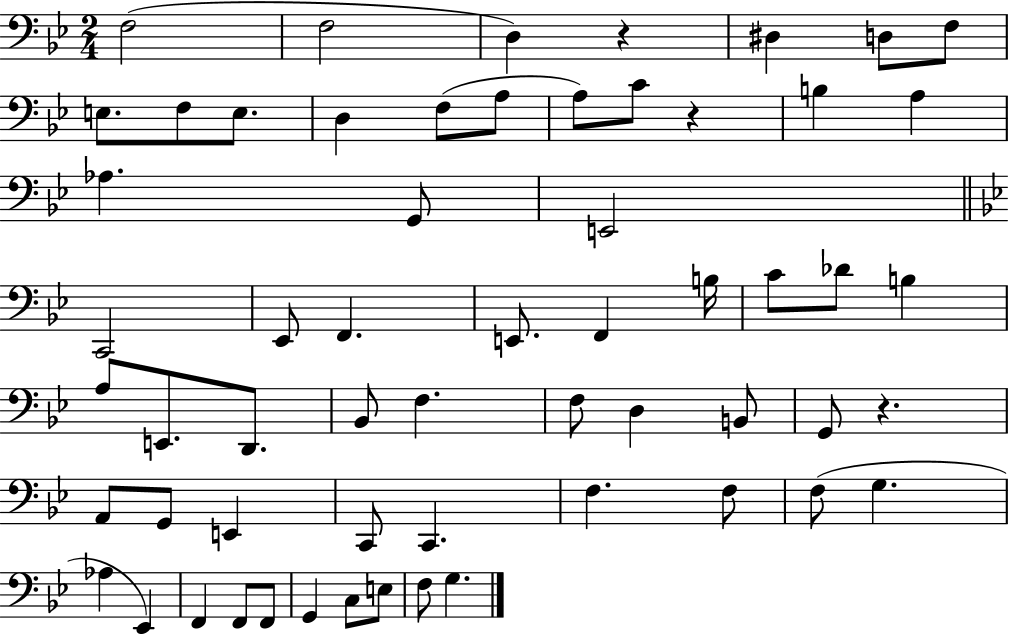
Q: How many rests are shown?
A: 3